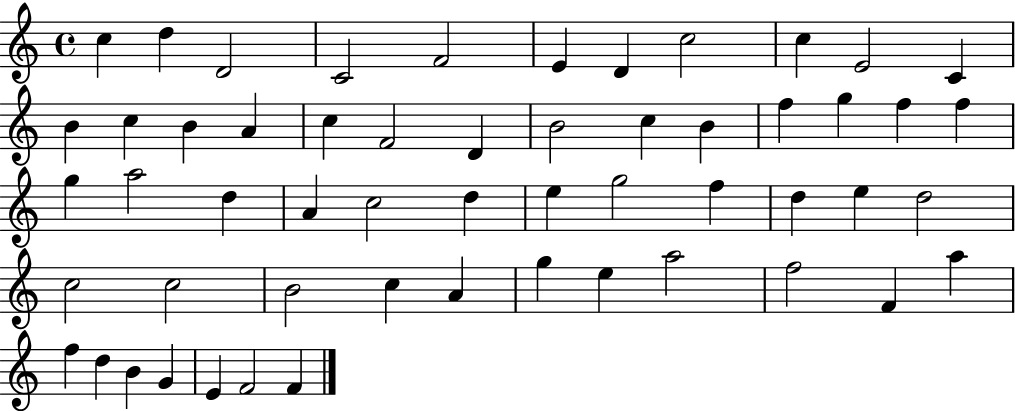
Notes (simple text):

C5/q D5/q D4/h C4/h F4/h E4/q D4/q C5/h C5/q E4/h C4/q B4/q C5/q B4/q A4/q C5/q F4/h D4/q B4/h C5/q B4/q F5/q G5/q F5/q F5/q G5/q A5/h D5/q A4/q C5/h D5/q E5/q G5/h F5/q D5/q E5/q D5/h C5/h C5/h B4/h C5/q A4/q G5/q E5/q A5/h F5/h F4/q A5/q F5/q D5/q B4/q G4/q E4/q F4/h F4/q